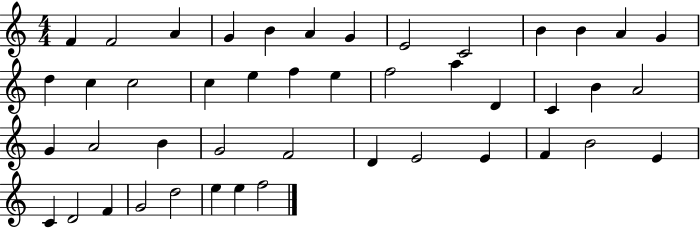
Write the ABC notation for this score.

X:1
T:
M:4/4
L:1/8
K:C
F2 F4 A2 | G2 B2 A2 G2 | E4 C4 | B2 B2 A2 G2 |
d2 c2 c4 | c2 e2 f2 e2 | f4 a2 D2 | C2 B2 A4 |
G2 A4 B2 | G4 F4 | D2 E4 E2 | F2 B4 E2 |
C2 D4 F2 | G4 d4 | e2 e2 f4 |]